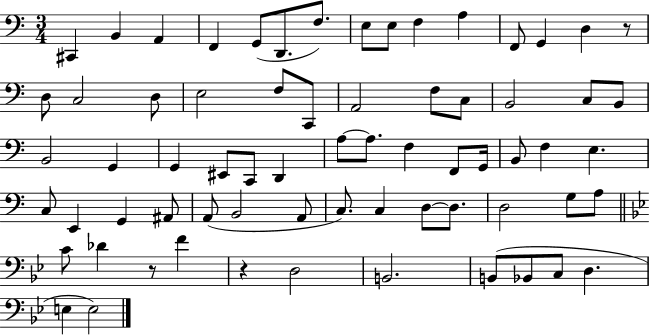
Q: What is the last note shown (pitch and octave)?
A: E3